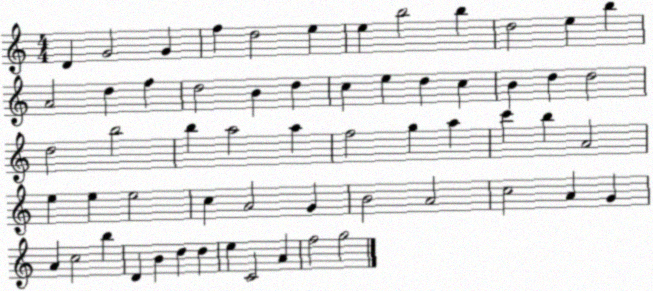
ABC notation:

X:1
T:
M:4/4
L:1/8
K:C
D2 G4 G2 | f2 d4 e2 | e2 b4 b2 | d4 e2 b2 |
A4 d2 f2 | d4 B2 d2 | c2 e2 d2 c2 | B2 d2 d4 |
d4 b4 | b2 a4 a2 | f4 g2 a2 | c'2 b2 A4 |
e2 e2 e4 | c2 A4 G2 | B4 A4 | c4 A2 G2 |
A2 c4 b2 | D2 B2 d2 d2 | e2 C4 A2 | f4 g4 |]